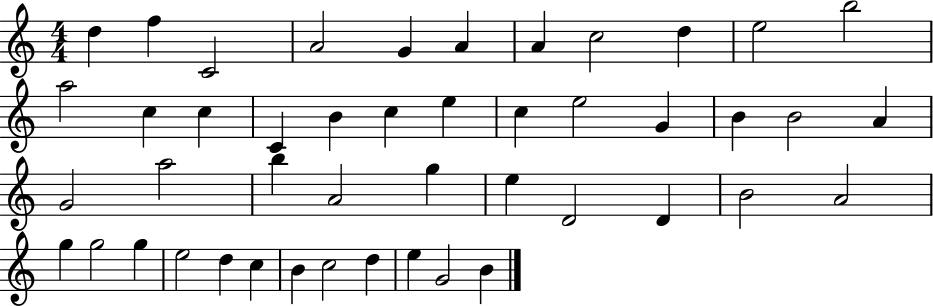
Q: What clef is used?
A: treble